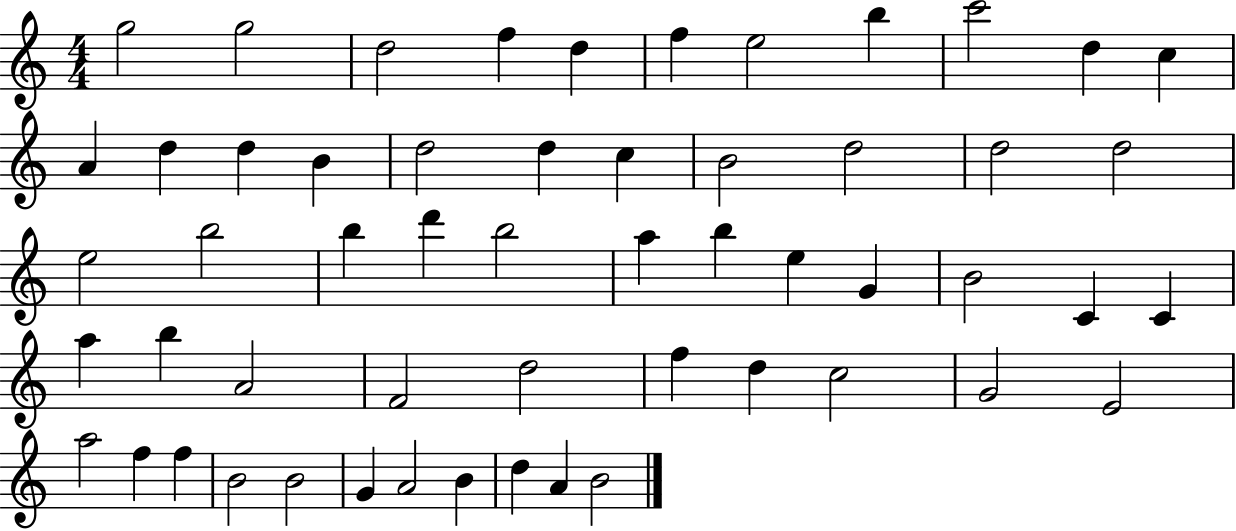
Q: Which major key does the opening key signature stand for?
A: C major